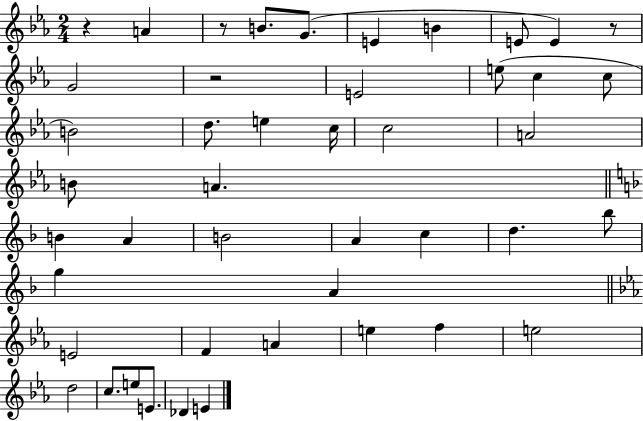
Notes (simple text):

R/q A4/q R/e B4/e. G4/e. E4/q B4/q E4/e E4/q R/e G4/h R/h E4/h E5/e C5/q C5/e B4/h D5/e. E5/q C5/s C5/h A4/h B4/e A4/q. B4/q A4/q B4/h A4/q C5/q D5/q. Bb5/e G5/q A4/q E4/h F4/q A4/q E5/q F5/q E5/h D5/h C5/e. E5/e E4/e. Db4/q E4/q